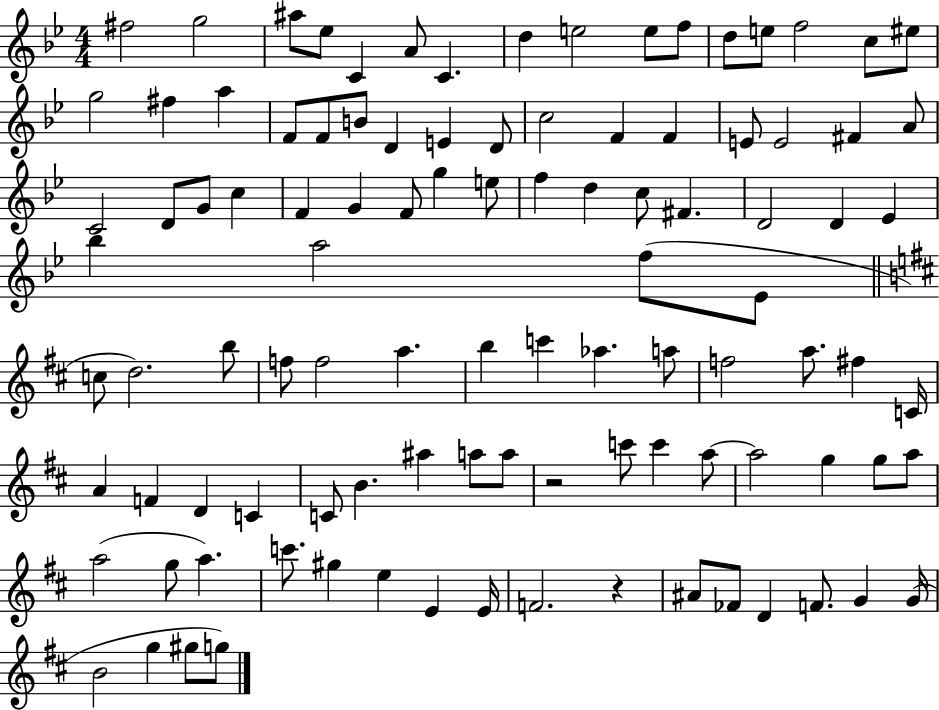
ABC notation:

X:1
T:
M:4/4
L:1/8
K:Bb
^f4 g4 | ^a e C2 =A C3 | d2 =e4 =e f | d =e f4 c ^e |
g4 ^f2 a2 | F F =B D2 =E2 D | c4 F2 F2 | =E =E4 ^F2 A |
C4 D G c2 | F2 G2 F g2 =e | f2 d2 c ^F3 | D4 D2 E2 |
b2 a4 (f E ||
K:Bm
=c d6) b | =f =f4 a3 | b2 =c'2 _a3 =a | =f4 a3/2 ^f2 =C/2 |
A2 =F2 D2 =C2 | =C B3 ^a2 =a =a | z4 =c' =c'2 a- | a4 g2 g a |
(a4 g a3) | =c'3/2 ^g2 e2 E2 E/2 | =F6 z2 | ^A _F D2 =F3/2 G2 (G/2 |
B4 g2 ^g =g) |]